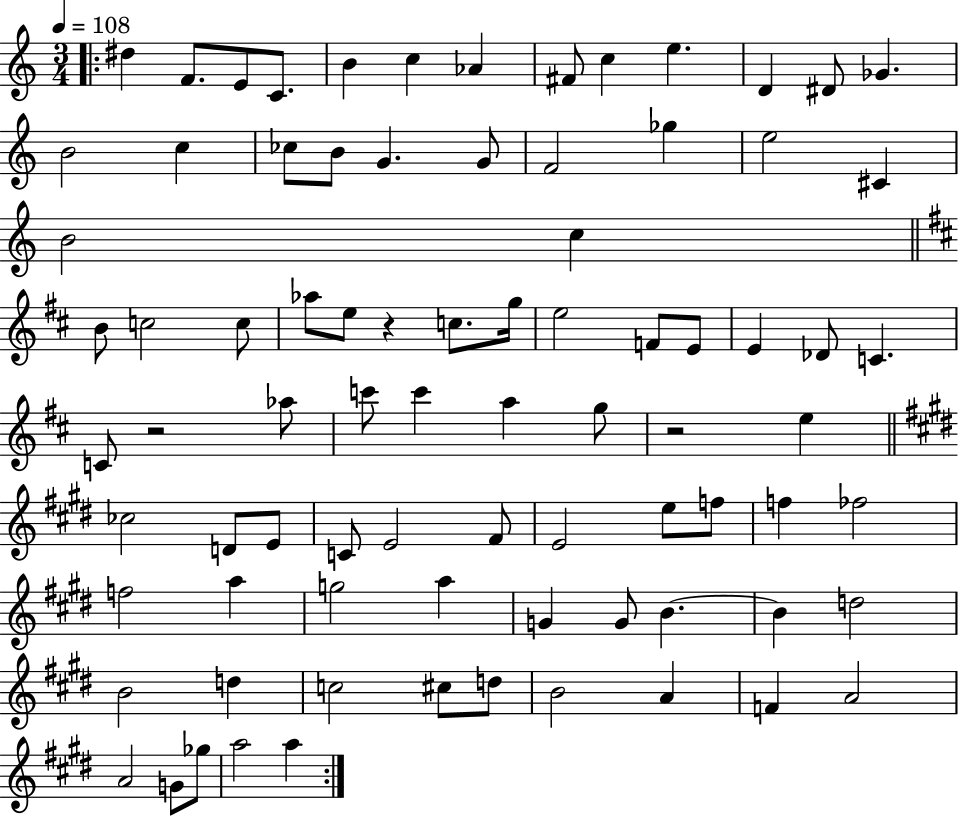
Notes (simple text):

D#5/q F4/e. E4/e C4/e. B4/q C5/q Ab4/q F#4/e C5/q E5/q. D4/q D#4/e Gb4/q. B4/h C5/q Cb5/e B4/e G4/q. G4/e F4/h Gb5/q E5/h C#4/q B4/h C5/q B4/e C5/h C5/e Ab5/e E5/e R/q C5/e. G5/s E5/h F4/e E4/e E4/q Db4/e C4/q. C4/e R/h Ab5/e C6/e C6/q A5/q G5/e R/h E5/q Cb5/h D4/e E4/e C4/e E4/h F#4/e E4/h E5/e F5/e F5/q Fb5/h F5/h A5/q G5/h A5/q G4/q G4/e B4/q. B4/q D5/h B4/h D5/q C5/h C#5/e D5/e B4/h A4/q F4/q A4/h A4/h G4/e Gb5/e A5/h A5/q